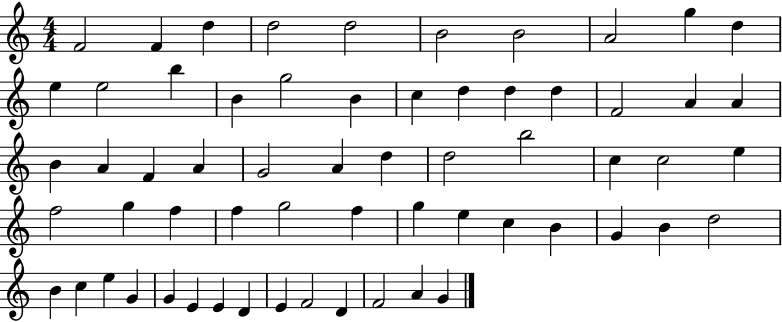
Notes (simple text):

F4/h F4/q D5/q D5/h D5/h B4/h B4/h A4/h G5/q D5/q E5/q E5/h B5/q B4/q G5/h B4/q C5/q D5/q D5/q D5/q F4/h A4/q A4/q B4/q A4/q F4/q A4/q G4/h A4/q D5/q D5/h B5/h C5/q C5/h E5/q F5/h G5/q F5/q F5/q G5/h F5/q G5/q E5/q C5/q B4/q G4/q B4/q D5/h B4/q C5/q E5/q G4/q G4/q E4/q E4/q D4/q E4/q F4/h D4/q F4/h A4/q G4/q